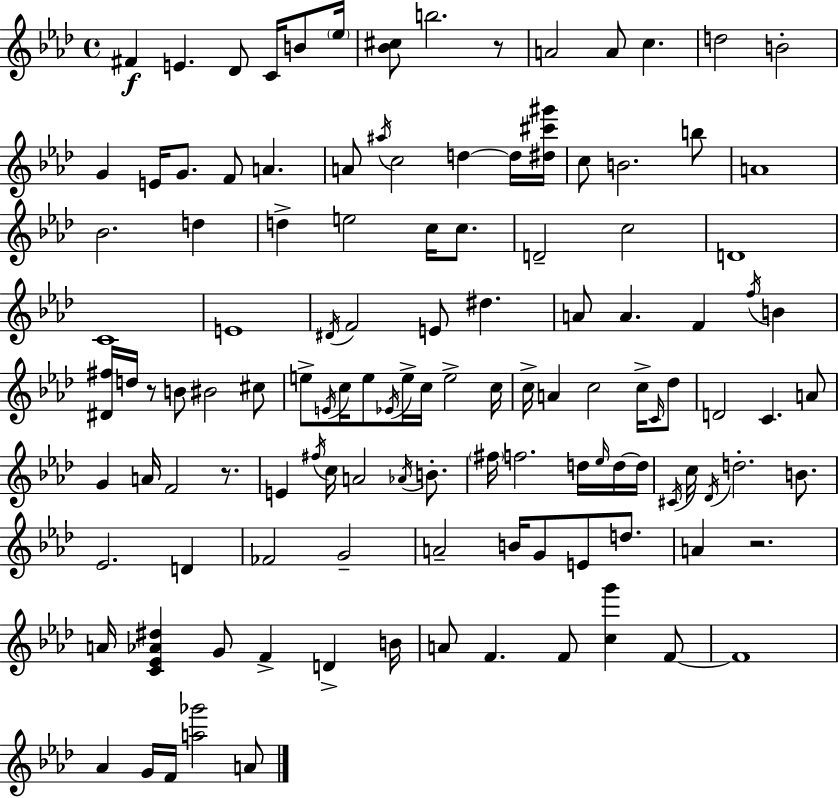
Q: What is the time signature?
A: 4/4